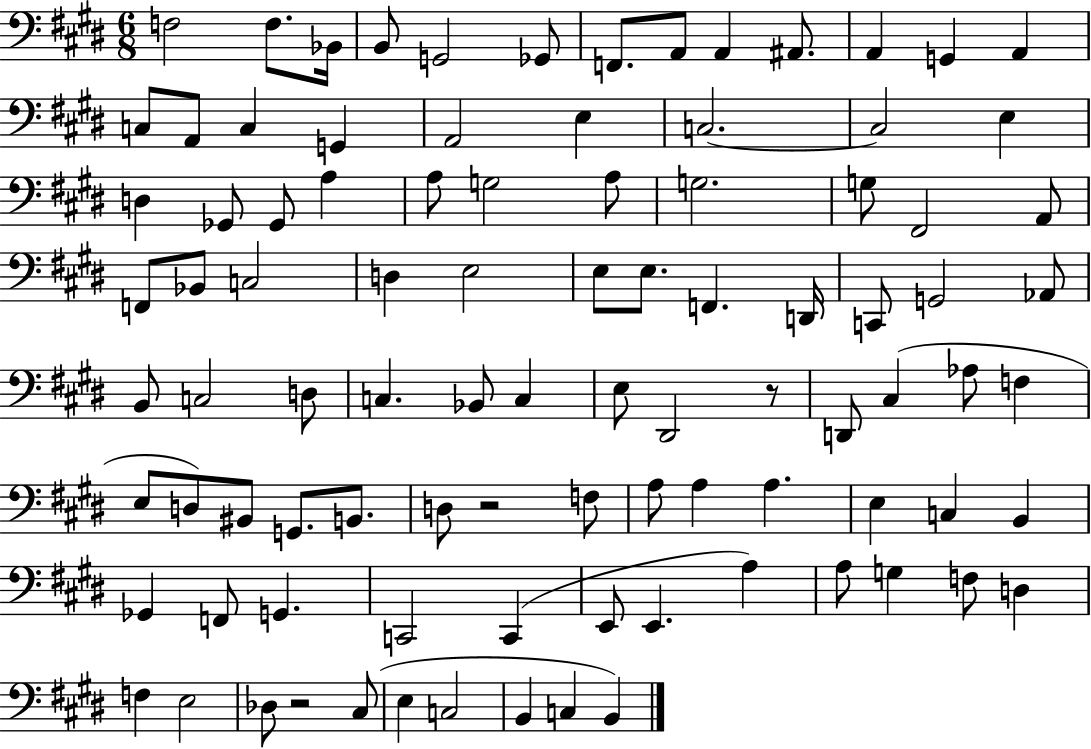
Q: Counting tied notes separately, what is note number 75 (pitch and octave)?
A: C2